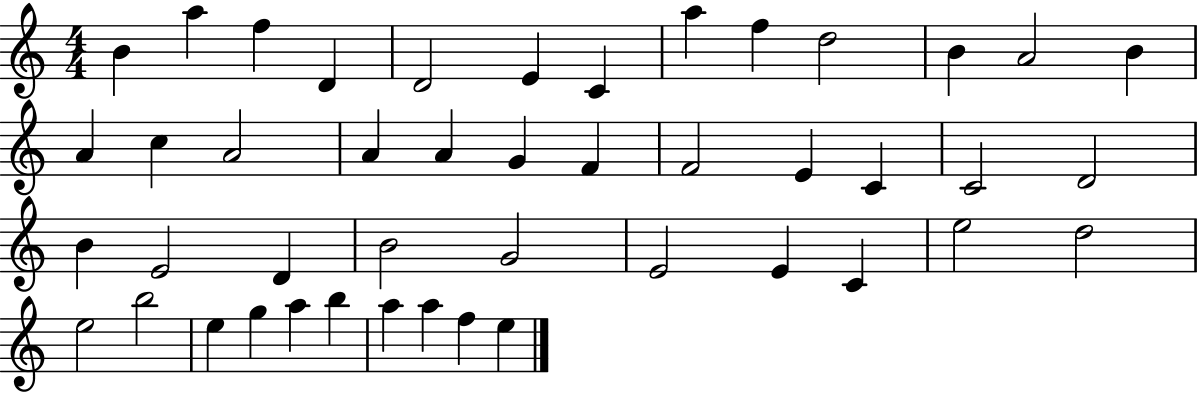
X:1
T:
M:4/4
L:1/8
K:C
B2 a2 f2 D2 | D4 E2 C2 | a2 f2 d4 | B2 A4 B2 |
A2 c2 A4 | A2 A2 G2 F2 | F4 E2 C2 | C4 D4 |
B2 E4 D2 | B4 G4 | E4 E2 C2 | e4 d4 |
e4 b4 | e2 g2 a2 b2 | a2 a2 f2 e2 |]